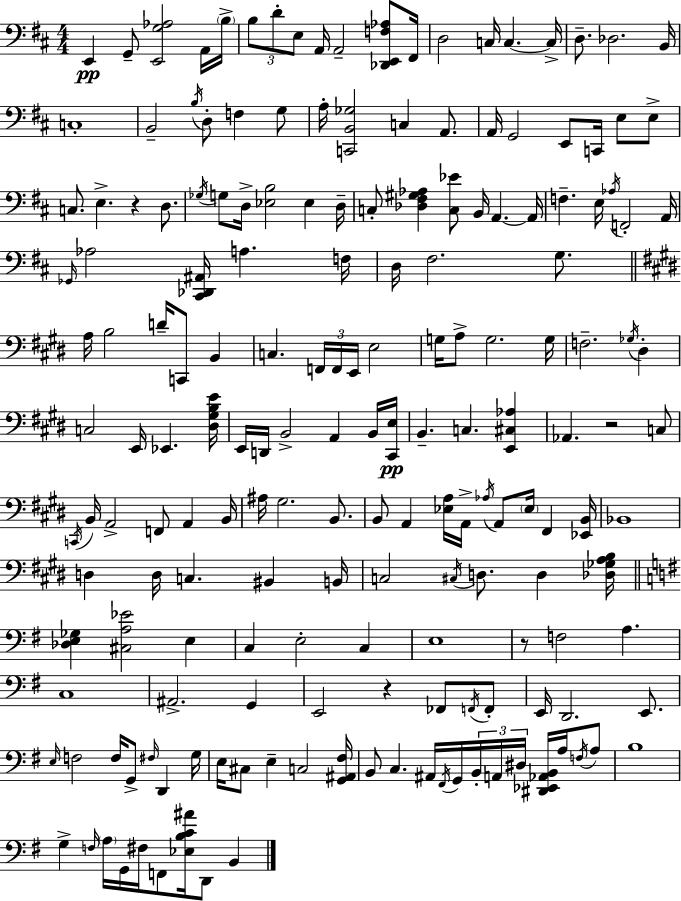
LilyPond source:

{
  \clef bass
  \numericTimeSignature
  \time 4/4
  \key d \major
  e,4\pp g,8-- <e, g aes>2 a,16 \parenthesize b16-> | \tuplet 3/2 { b8 d'8-. e8 } a,16 a,2-- <des, e, f aes>8 fis,16 | d2 c16 c4.~ c16-> | d8.-- des2. b,16 | \break c1-. | b,2-- \acciaccatura { b16 } d8-. f4 g8 | a16-. <c, b, ges>2 c4 a,8. | a,16 g,2 e,8 c,16 e8 e8-> | \break c8. e4.-> r4 d8. | \acciaccatura { ges16 } g8 d16-> <ees b>2 ees4 d16-- | c8-. <des fis gis aes>4 <c ees'>8 b,16 a,4.~ a,16 | f4.-- e16 \acciaccatura { aes16 } f,2-. a,16 | \break \grace { ges,16 } aes2 <cis, des, ais,>16 a4. f16 | d16 fis2. g8. | \bar "||" \break \key e \major a16 b2 d'16-- c,8 b,4 | c4. \tuplet 3/2 { f,16 f,16 e,16 } e2 | g16 a8-> g2. g16 | f2.-- \acciaccatura { ges16 } dis4-. | \break c2 e,16 ees,4. <dis gis b e'>16 | e,16 d,16 b,2-> a,4 b,16 <cis, e>16\pp | b,4.-- c4. <e, cis aes>4 | aes,4. r2 c8 | \break \acciaccatura { c,16 } b,16 a,2-> f,8 a,4 b,16 | ais16 gis2. b,8. | b,8 a,4 <ees a>16 a,16-> \acciaccatura { aes16 } a,8 \parenthesize ees16 fis,4 <ees, b,>16 | bes,1 | \break d4 d16 c4. bis,4 b,16 | c2 \acciaccatura { cis16 } d8. d4 <des ges a b>16 | \bar "||" \break \key e \minor <des e ges>4 <cis a ees'>2 e4 | c4 e2-. c4 | e1 | r8 f2 a4. | \break c1 | ais,2.-> g,4 | e,2 r4 fes,8 \acciaccatura { f,16 } f,8-. | e,16 d,2. e,8. | \break \grace { e16 } f2 f16 g,8-> \grace { fis16 } d,4 g16 | e16 cis8 e4-- c2 <g, ais, fis>16 | b,8 c4. ais,16 \acciaccatura { fis,16 } g,16 \tuplet 3/2 { b,16-. a,16 dis16 } <dis, ees, aes, b,>16 a16 \acciaccatura { f16 } a8 | b1 | \break g4-> \grace { f16 } \parenthesize a16 g,16 fis16 f,8 <ees b c' ais'>16 d,8 b,4 | \bar "|."
}